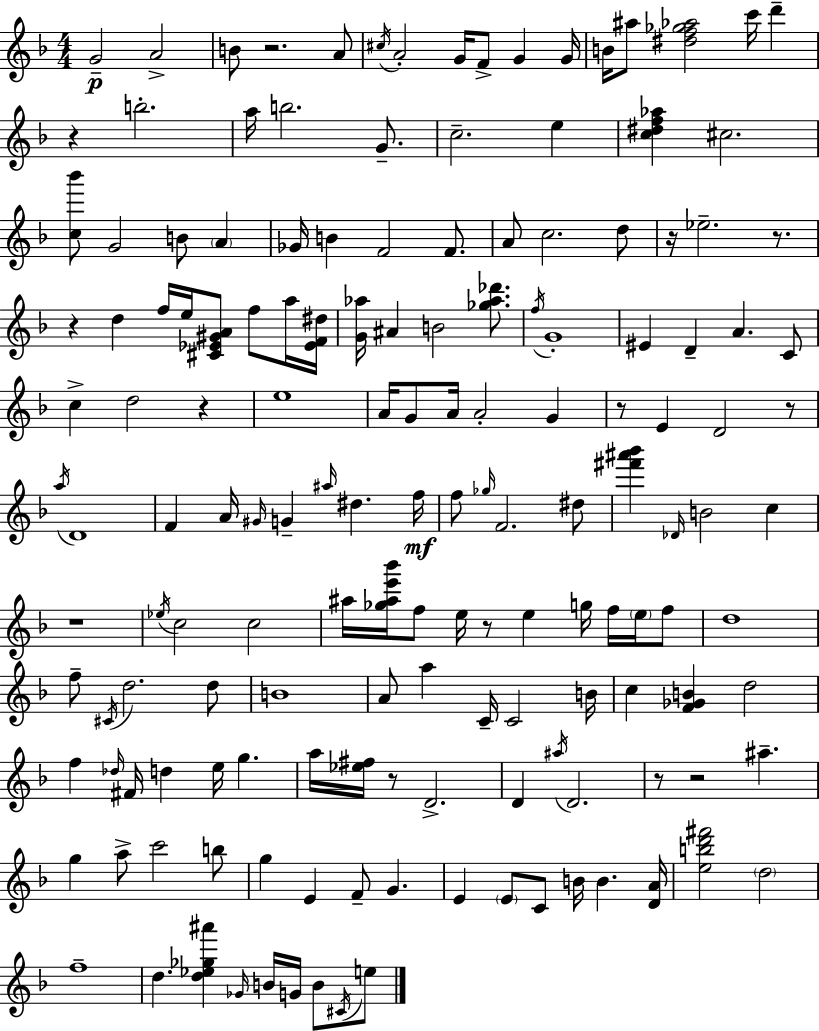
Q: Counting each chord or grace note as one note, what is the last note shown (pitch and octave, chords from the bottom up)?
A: E5